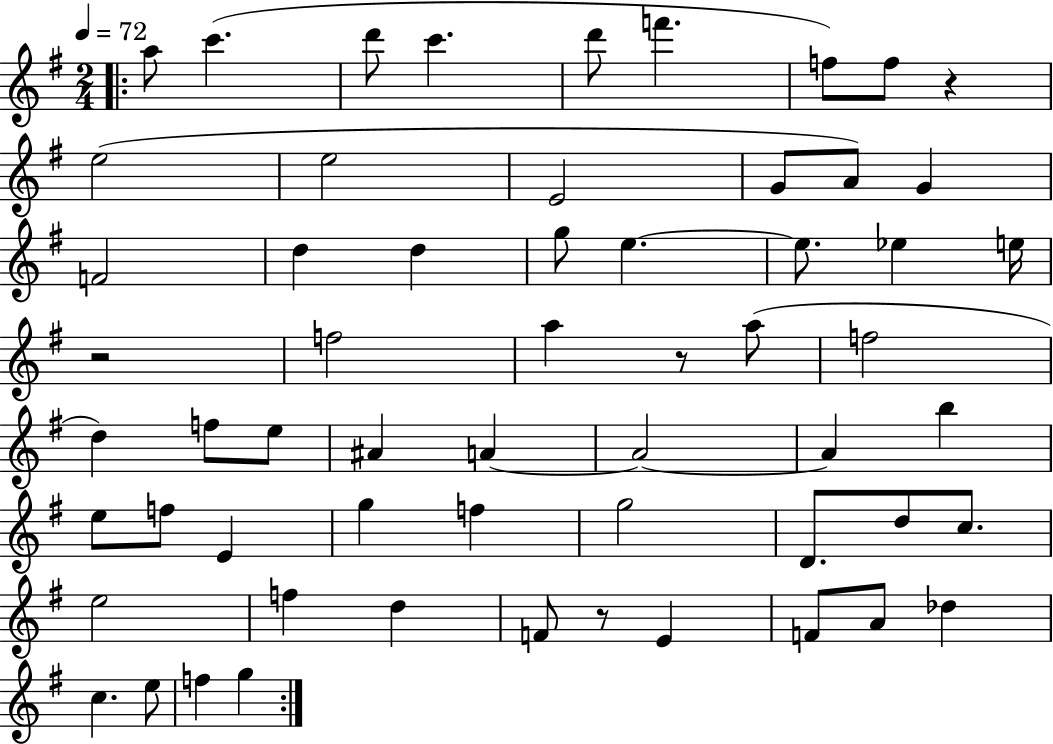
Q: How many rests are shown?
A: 4